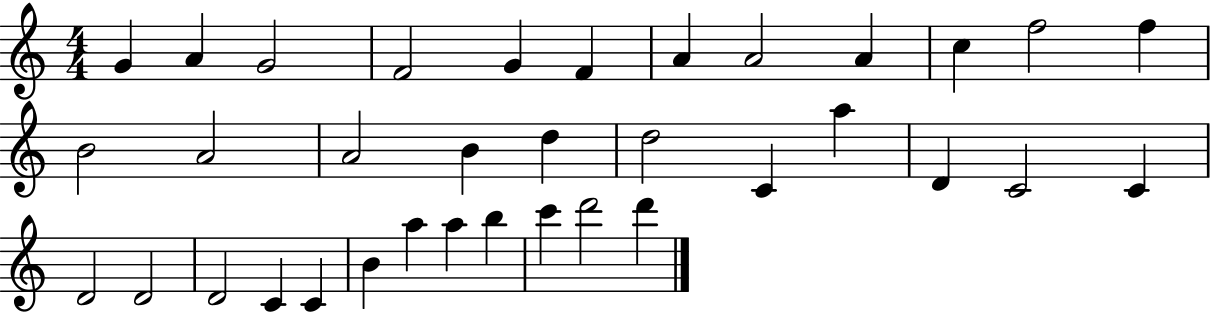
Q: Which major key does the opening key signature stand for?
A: C major